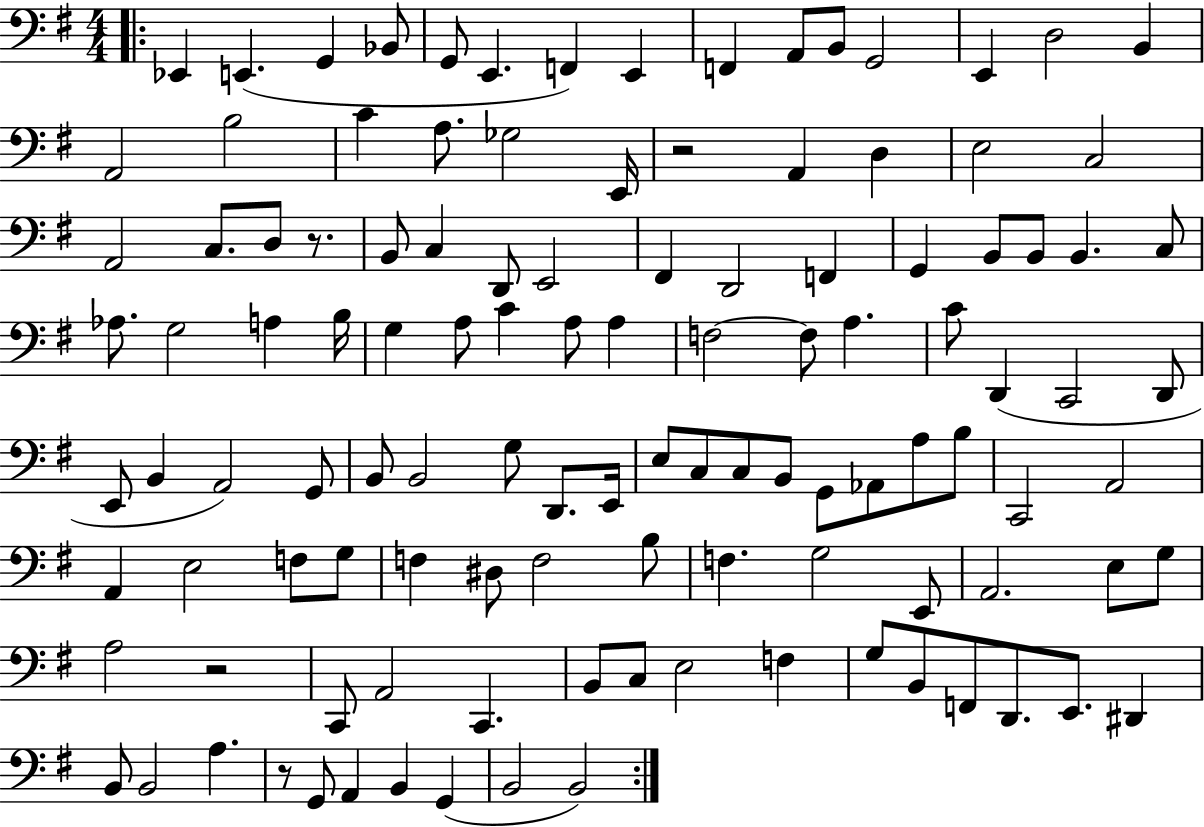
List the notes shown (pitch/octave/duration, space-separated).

Eb2/q E2/q. G2/q Bb2/e G2/e E2/q. F2/q E2/q F2/q A2/e B2/e G2/h E2/q D3/h B2/q A2/h B3/h C4/q A3/e. Gb3/h E2/s R/h A2/q D3/q E3/h C3/h A2/h C3/e. D3/e R/e. B2/e C3/q D2/e E2/h F#2/q D2/h F2/q G2/q B2/e B2/e B2/q. C3/e Ab3/e. G3/h A3/q B3/s G3/q A3/e C4/q A3/e A3/q F3/h F3/e A3/q. C4/e D2/q C2/h D2/e E2/e B2/q A2/h G2/e B2/e B2/h G3/e D2/e. E2/s E3/e C3/e C3/e B2/e G2/e Ab2/e A3/e B3/e C2/h A2/h A2/q E3/h F3/e G3/e F3/q D#3/e F3/h B3/e F3/q. G3/h E2/e A2/h. E3/e G3/e A3/h R/h C2/e A2/h C2/q. B2/e C3/e E3/h F3/q G3/e B2/e F2/e D2/e. E2/e. D#2/q B2/e B2/h A3/q. R/e G2/e A2/q B2/q G2/q B2/h B2/h